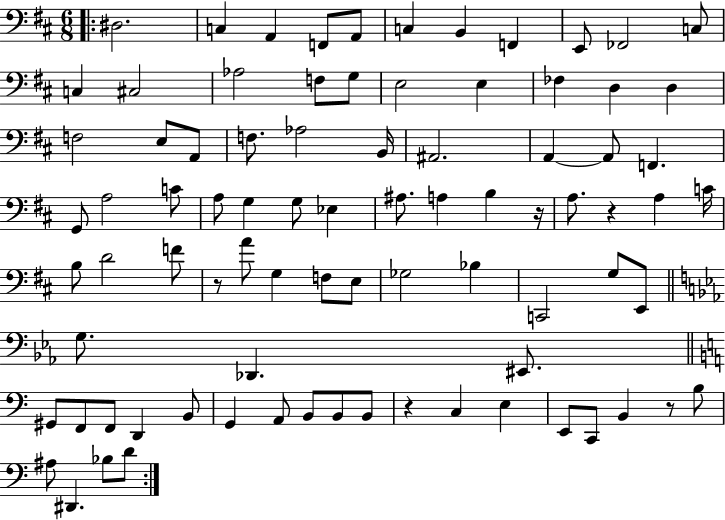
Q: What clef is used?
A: bass